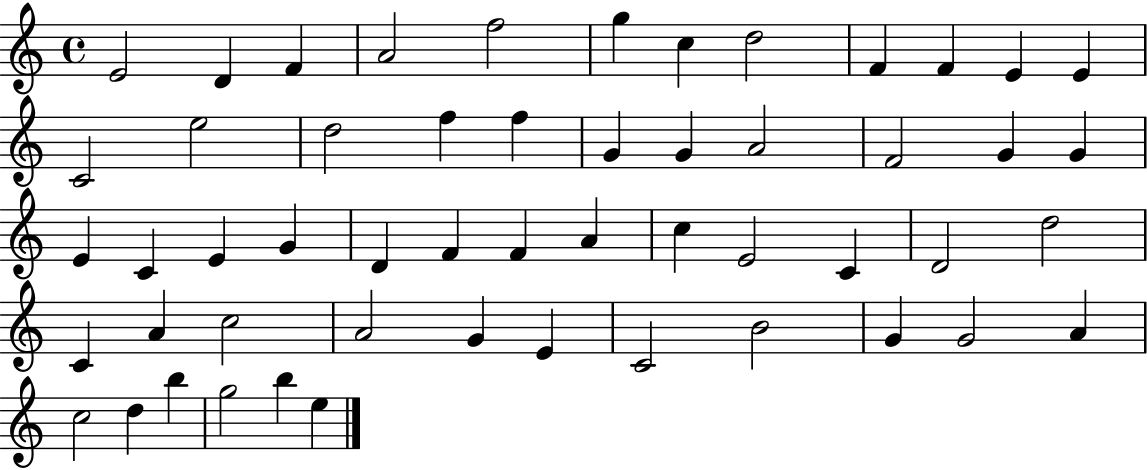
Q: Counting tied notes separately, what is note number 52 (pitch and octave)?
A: B5